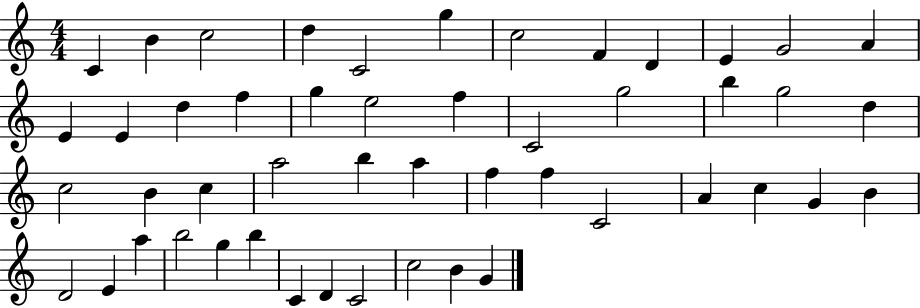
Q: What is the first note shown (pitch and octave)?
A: C4